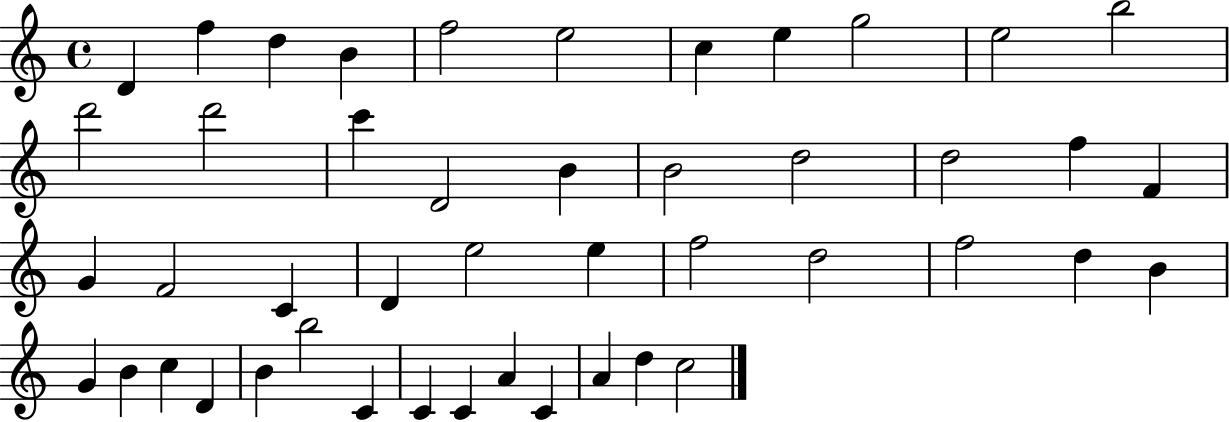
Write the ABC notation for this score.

X:1
T:
M:C
L:1/8
K:C
D2 f2 d2 B2 | f4 e4 | c2 e2 g4 | e4 b4 |
d'4 d'4 | c'2 D4 B2 | B4 d4 | d4 f2 F2 |
G2 F4 C2 | D2 e4 e2 | f4 d4 | f4 d2 B2 |
G2 B2 c2 D2 | B2 b4 C2 | C2 C2 A2 C2 | A2 d2 c4 |]